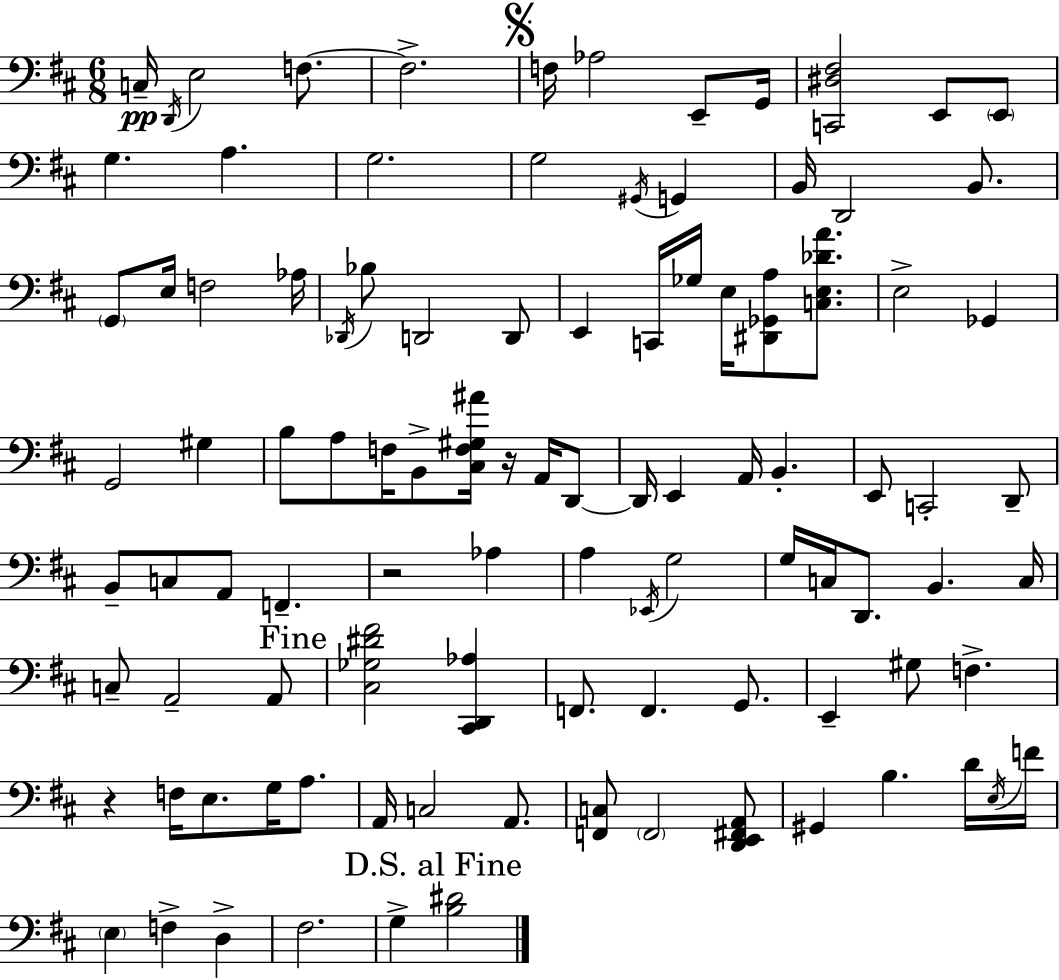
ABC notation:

X:1
T:
M:6/8
L:1/8
K:D clef=bass
!pp!!tenuto!=C,/2 {/D,,/2} E,4 =F,3/2- | !accent!=F,6 !segno!| =F,/2 _A,4 !tenuto!E,, G,,/2 | [=C,,^D,F,]4 E,, E,, |
G,3 A,3 | G,6 | G,4 {/^G,,/2} =G,,2 | B,,/2 D,,4 B,,3/2 |
G,, E,/2 =F,4 _A,/2 | {/_D,,/2} _B, =D,,4 =D,, | E,,2 =C,,/2 _G,/2 E,/2 [^D,,_G,,A,] [=C,E,_DA]3/2 | !accent!E,4 _G,,2 |
G,,4 ^G,2 | B, A, =F,/2 !accent!B,, [C,=F,^G,^A]/2 z/2 =A,,/2 D,,- | D,,/2 E,,2 A,,/2 .B,,3 | E,, .=C,,4 !tenuto!D,, |
!tenuto!B,, =C, A,, !tenuto!=F,,3 | z4 _A,2 | A,2 {/_E,,/2} G,4 | G,/2 =C,/2 D,,3/2 B,,3 =C,/2 |
!tenuto!=C, !tenuto!A,,4 A,, "^Fine"| [C,_G,^DF]4 [C,,=D,,_A,]2 | =F,,3/2 =F,,3 G,,3/2 | !tenuto!E,,2 ^G, !accent!=F,3 |
z2 =F,/2 E,3/2 G,/2 A,3/2 | A,,/2 =C,4 A,,3/2 | [=F,,=C,] =F,,4 [D,,E,,^F,,A,,] | ^G,,2 B,3 D/2 {/E,/2} =F/2 |
E,2 !accent!=F,2 !accent!D,2 | F,6 | !accent!G,2 [B,^D]4 "^D.S. al Fine"|]